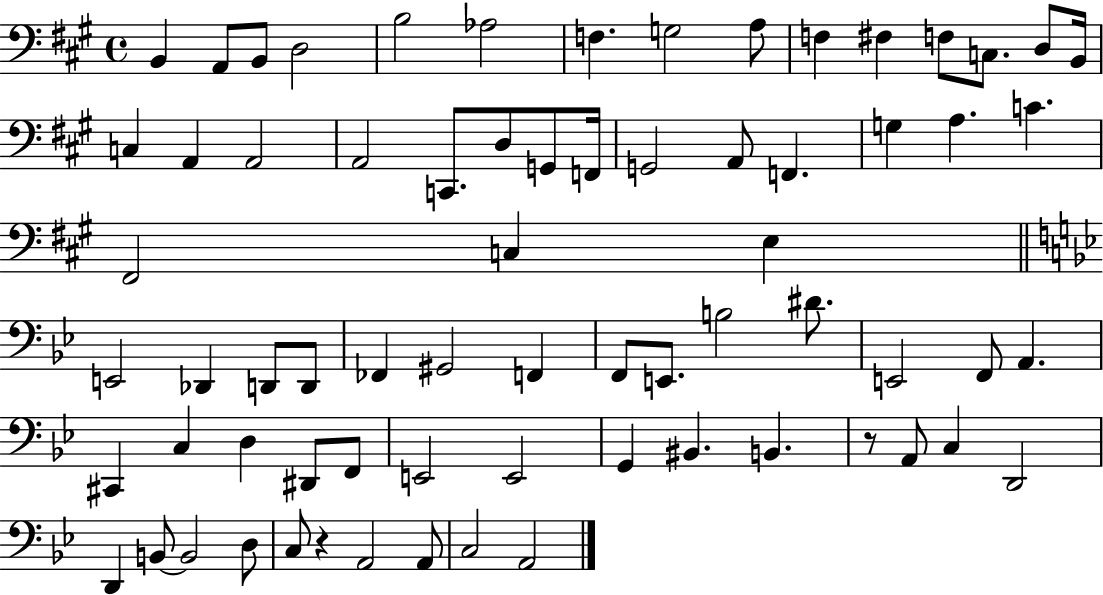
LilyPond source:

{
  \clef bass
  \time 4/4
  \defaultTimeSignature
  \key a \major
  b,4 a,8 b,8 d2 | b2 aes2 | f4. g2 a8 | f4 fis4 f8 c8. d8 b,16 | \break c4 a,4 a,2 | a,2 c,8. d8 g,8 f,16 | g,2 a,8 f,4. | g4 a4. c'4. | \break fis,2 c4 e4 | \bar "||" \break \key g \minor e,2 des,4 d,8 d,8 | fes,4 gis,2 f,4 | f,8 e,8. b2 dis'8. | e,2 f,8 a,4. | \break cis,4 c4 d4 dis,8 f,8 | e,2 e,2 | g,4 bis,4. b,4. | r8 a,8 c4 d,2 | \break d,4 b,8~ b,2 d8 | c8 r4 a,2 a,8 | c2 a,2 | \bar "|."
}